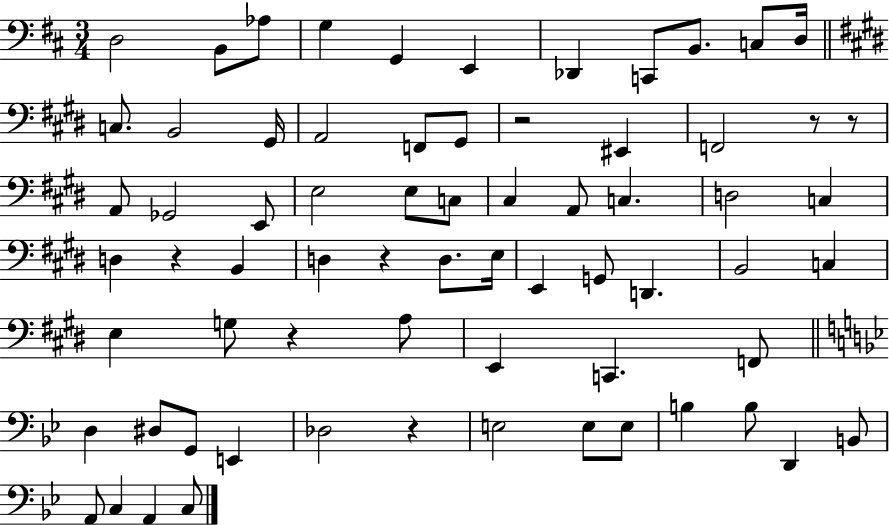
{
  \clef bass
  \numericTimeSignature
  \time 3/4
  \key d \major
  d2 b,8 aes8 | g4 g,4 e,4 | des,4 c,8 b,8. c8 d16 | \bar "||" \break \key e \major c8. b,2 gis,16 | a,2 f,8 gis,8 | r2 eis,4 | f,2 r8 r8 | \break a,8 ges,2 e,8 | e2 e8 c8 | cis4 a,8 c4. | d2 c4 | \break d4 r4 b,4 | d4 r4 d8. e16 | e,4 g,8 d,4. | b,2 c4 | \break e4 g8 r4 a8 | e,4 c,4. f,8 | \bar "||" \break \key bes \major d4 dis8 g,8 e,4 | des2 r4 | e2 e8 e8 | b4 b8 d,4 b,8 | \break a,8 c4 a,4 c8 | \bar "|."
}